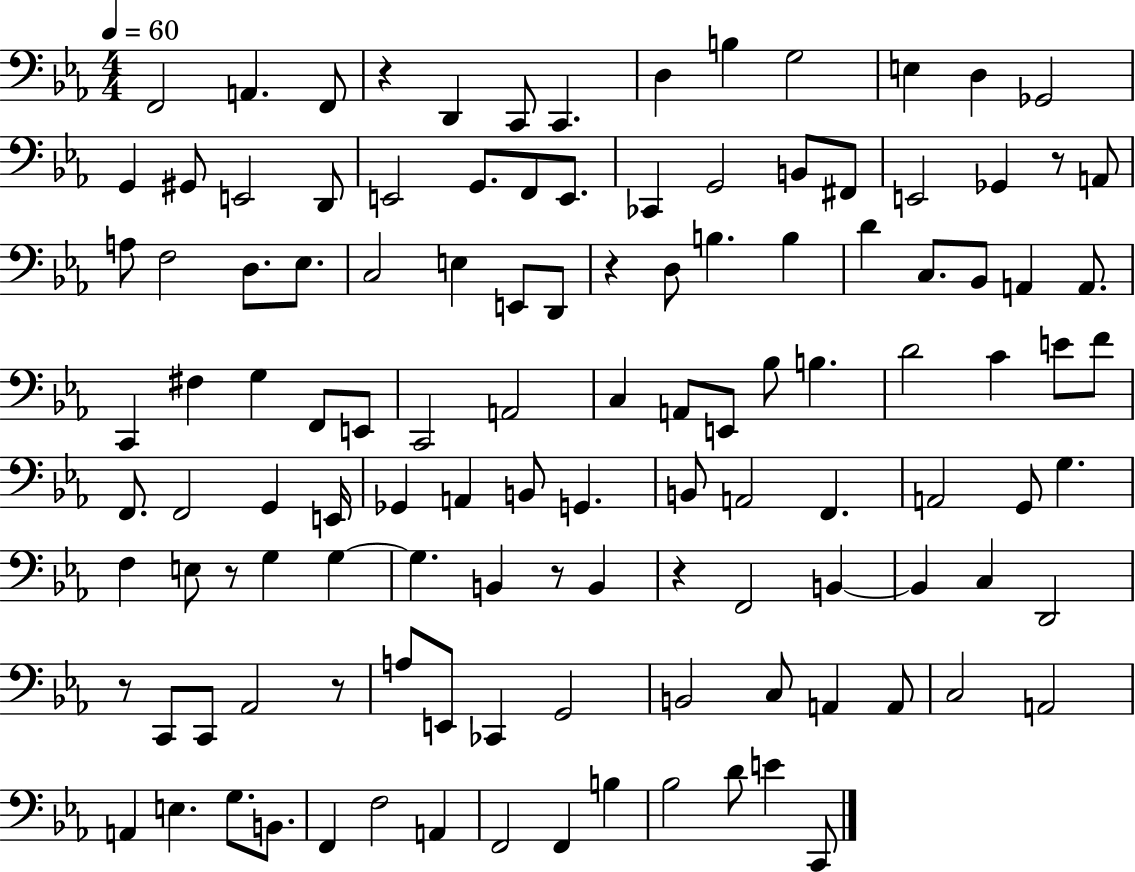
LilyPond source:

{
  \clef bass
  \numericTimeSignature
  \time 4/4
  \key ees \major
  \tempo 4 = 60
  f,2 a,4. f,8 | r4 d,4 c,8 c,4. | d4 b4 g2 | e4 d4 ges,2 | \break g,4 gis,8 e,2 d,8 | e,2 g,8. f,8 e,8. | ces,4 g,2 b,8 fis,8 | e,2 ges,4 r8 a,8 | \break a8 f2 d8. ees8. | c2 e4 e,8 d,8 | r4 d8 b4. b4 | d'4 c8. bes,8 a,4 a,8. | \break c,4 fis4 g4 f,8 e,8 | c,2 a,2 | c4 a,8 e,8 bes8 b4. | d'2 c'4 e'8 f'8 | \break f,8. f,2 g,4 e,16 | ges,4 a,4 b,8 g,4. | b,8 a,2 f,4. | a,2 g,8 g4. | \break f4 e8 r8 g4 g4~ | g4. b,4 r8 b,4 | r4 f,2 b,4~ | b,4 c4 d,2 | \break r8 c,8 c,8 aes,2 r8 | a8 e,8 ces,4 g,2 | b,2 c8 a,4 a,8 | c2 a,2 | \break a,4 e4. g8. b,8. | f,4 f2 a,4 | f,2 f,4 b4 | bes2 d'8 e'4 c,8 | \break \bar "|."
}